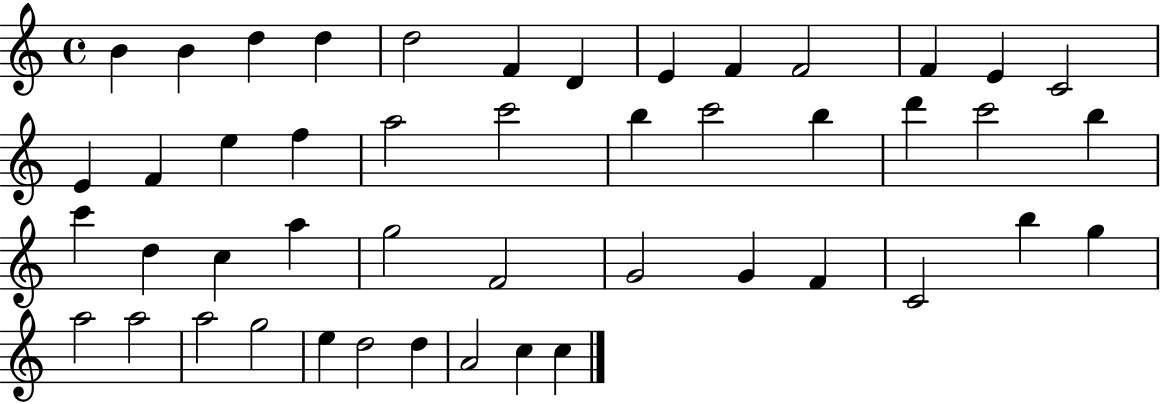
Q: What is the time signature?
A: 4/4